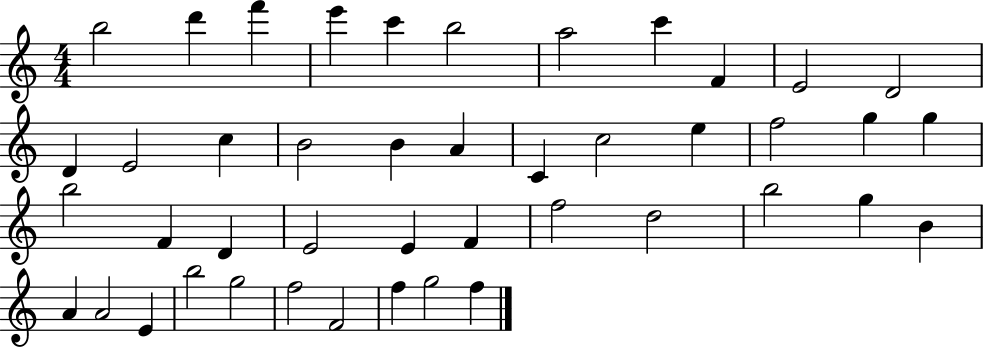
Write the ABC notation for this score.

X:1
T:
M:4/4
L:1/8
K:C
b4 d'2 f'2 | e'2 c'2 b4 | a4 c'2 F2 | E4 D4 |
D2 E4 c2 | B4 B2 A2 | C2 c4 e2 | f4 g2 g2 |
b4 F2 D2 | E4 E2 F2 | f4 d4 | b4 g2 B2 |
A2 A4 E2 | b4 g4 | f4 F4 | f2 g4 f2 |]